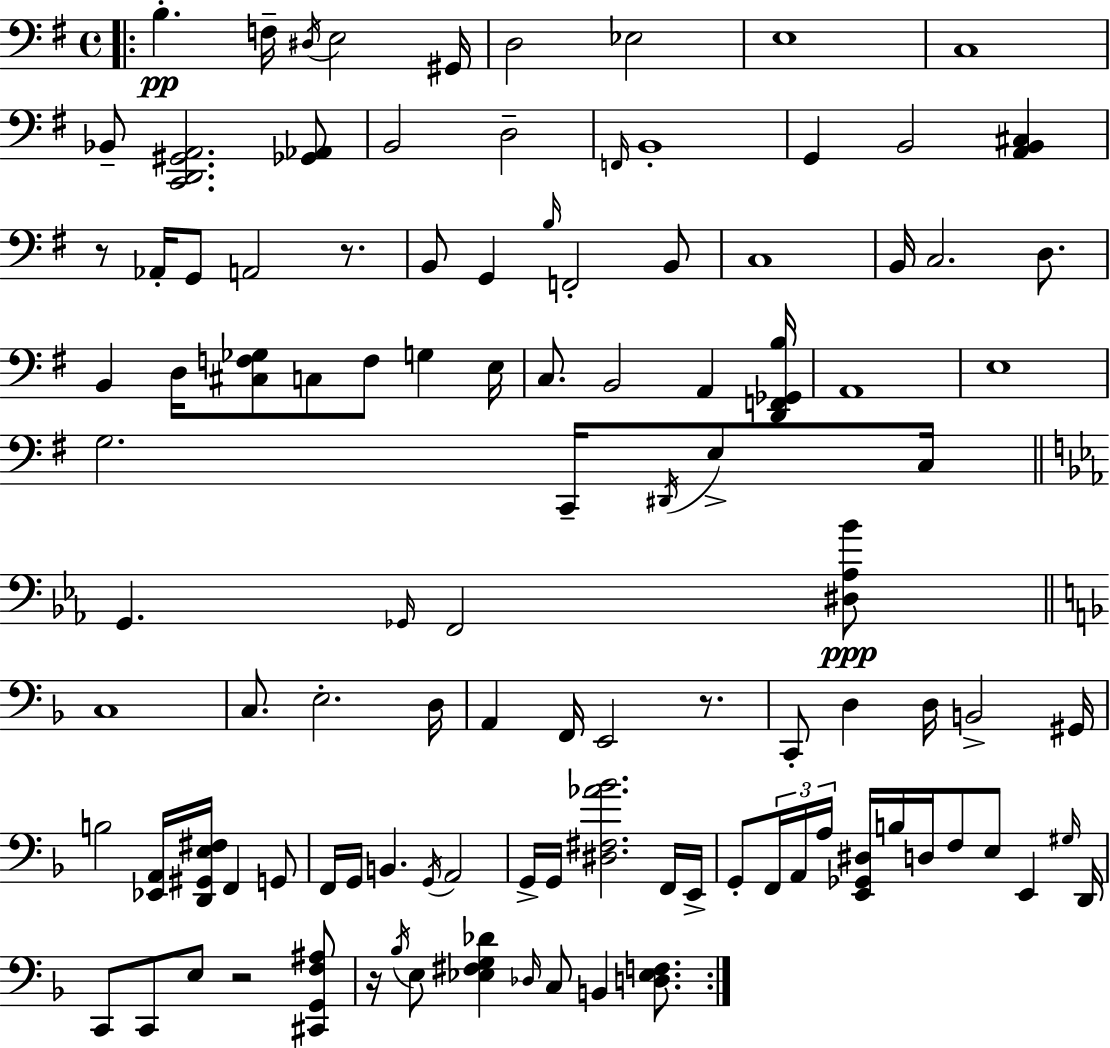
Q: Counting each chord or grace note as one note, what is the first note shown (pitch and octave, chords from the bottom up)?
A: B3